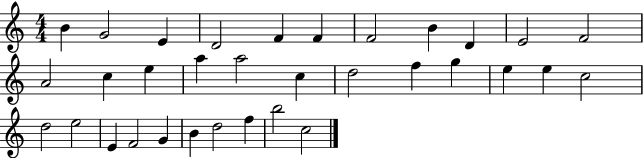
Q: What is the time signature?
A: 4/4